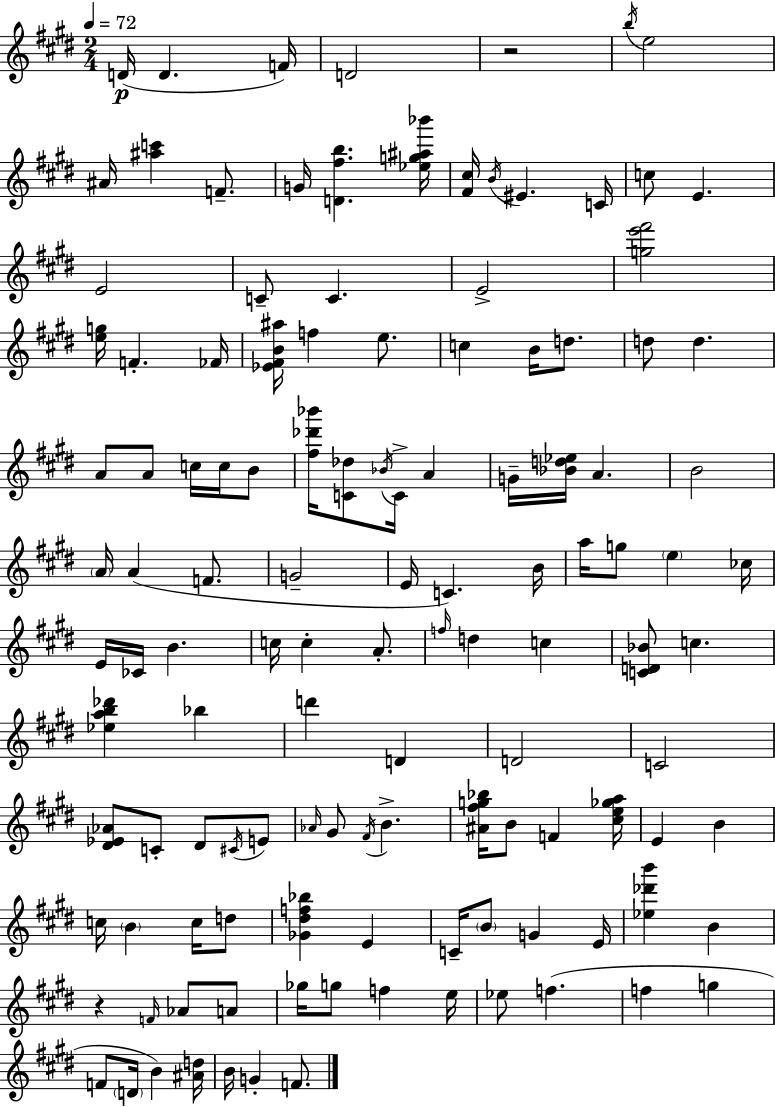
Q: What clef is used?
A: treble